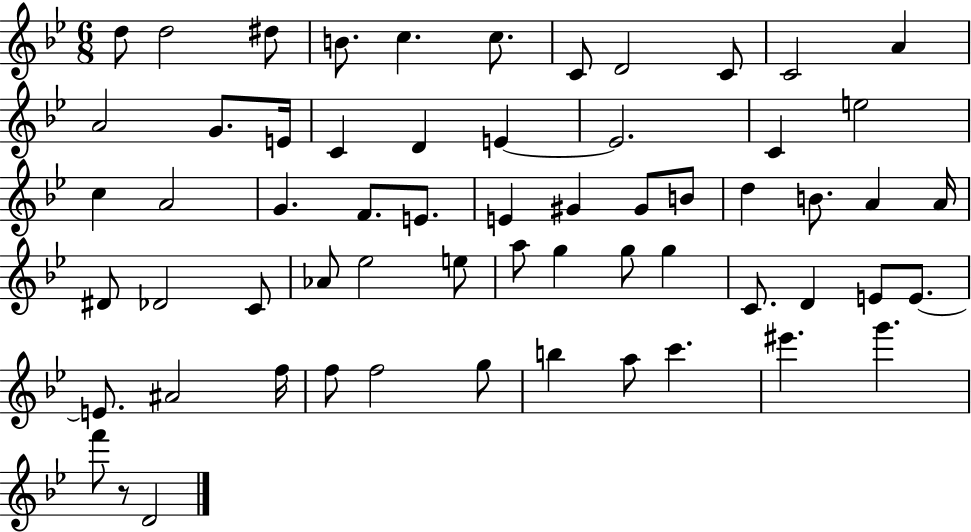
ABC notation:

X:1
T:
M:6/8
L:1/8
K:Bb
d d4 ^d | =B3/2 c3 c3/2 | C D4 C | C4 A2 |
A4 G3/2 =E/2 | C2 D2 =E2- | =E6 | C2 =e4 |
c2 A4 | G3 F3/2 =E3/2 | =E2 ^G2 ^G =B | d2 =B3/2 A2 A/2 |
^D _D4 C | _A e4 =e | a g2 g g2 | C3/2 D2 =E =E3/2- |
=E3/2 ^A4 f/2 | f f4 g | =b2 a c'3 | ^e'3 g'3 |
f' z D4 |]